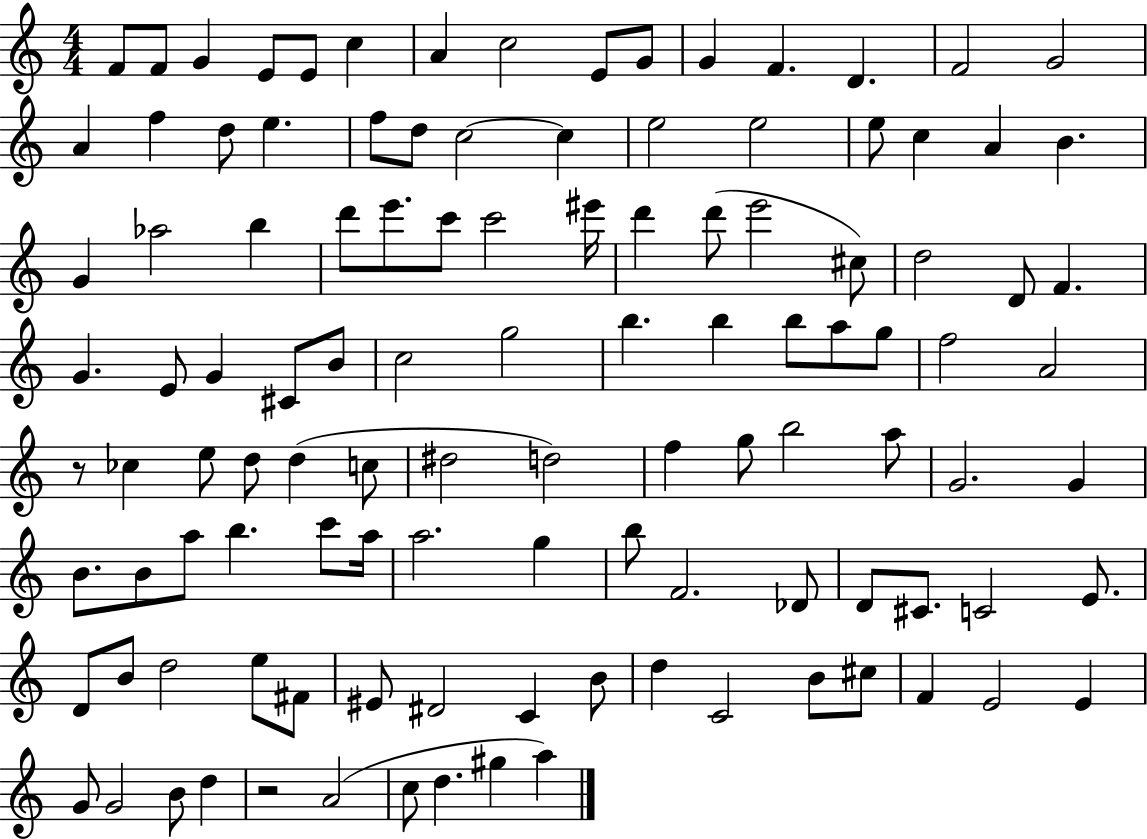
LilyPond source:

{
  \clef treble
  \numericTimeSignature
  \time 4/4
  \key c \major
  f'8 f'8 g'4 e'8 e'8 c''4 | a'4 c''2 e'8 g'8 | g'4 f'4. d'4. | f'2 g'2 | \break a'4 f''4 d''8 e''4. | f''8 d''8 c''2~ c''4 | e''2 e''2 | e''8 c''4 a'4 b'4. | \break g'4 aes''2 b''4 | d'''8 e'''8. c'''8 c'''2 eis'''16 | d'''4 d'''8( e'''2 cis''8) | d''2 d'8 f'4. | \break g'4. e'8 g'4 cis'8 b'8 | c''2 g''2 | b''4. b''4 b''8 a''8 g''8 | f''2 a'2 | \break r8 ces''4 e''8 d''8 d''4( c''8 | dis''2 d''2) | f''4 g''8 b''2 a''8 | g'2. g'4 | \break b'8. b'8 a''8 b''4. c'''8 a''16 | a''2. g''4 | b''8 f'2. des'8 | d'8 cis'8. c'2 e'8. | \break d'8 b'8 d''2 e''8 fis'8 | eis'8 dis'2 c'4 b'8 | d''4 c'2 b'8 cis''8 | f'4 e'2 e'4 | \break g'8 g'2 b'8 d''4 | r2 a'2( | c''8 d''4. gis''4 a''4) | \bar "|."
}